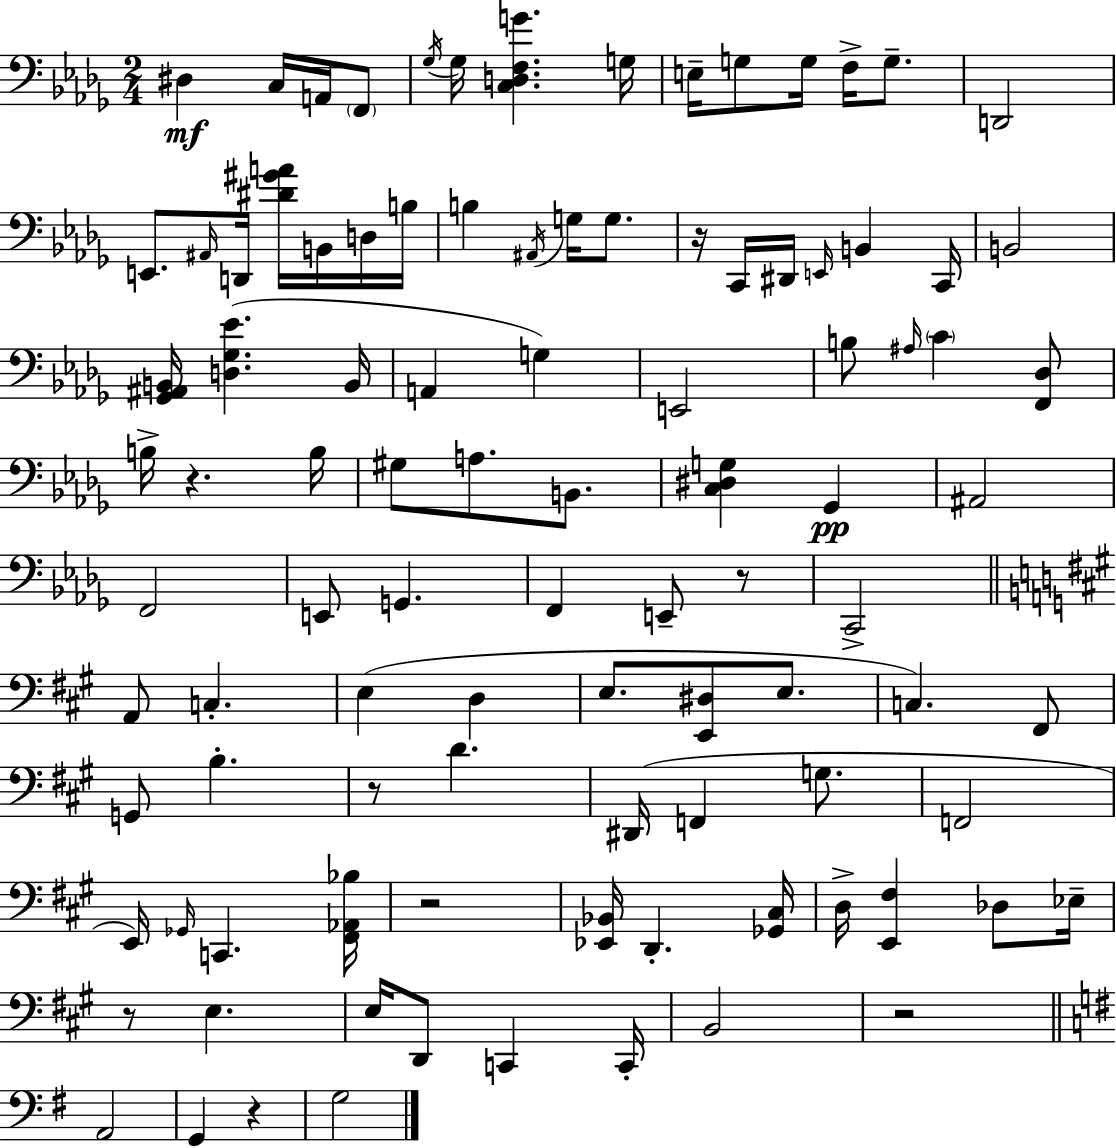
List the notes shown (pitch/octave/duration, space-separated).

D#3/q C3/s A2/s F2/e {Gb3/s} Gb3/s [C3,D3,F3,G4]/q. G3/s E3/s G3/e G3/s F3/s G3/e. D2/h E2/e. {A#2/s} D2/s [D#4,G#4,A4]/s B2/s D3/s B3/s B3/q {A#2/s} G3/s G3/e. R/s C2/s D#2/s {E2/s} B2/q C2/s B2/h [Gb2,A#2,B2]/s [D3,Gb3,Eb4]/q. B2/s A2/q G3/q E2/h B3/e {A#3/s} C4/q [F2,Db3]/e B3/s R/q. B3/s G#3/e A3/e. B2/e. [C3,D#3,G3]/q Gb2/q A#2/h F2/h E2/e G2/q. F2/q E2/e R/e C2/h A2/e C3/q. E3/q D3/q E3/e. [E2,D#3]/e E3/e. C3/q. F#2/e G2/e B3/q. R/e D4/q. D#2/s F2/q G3/e. F2/h E2/s {Gb2/s} C2/q. [F#2,Ab2,Bb3]/s R/h [Eb2,Bb2]/s D2/q. [Gb2,C#3]/s D3/s [E2,F#3]/q Db3/e Eb3/s R/e E3/q. E3/s D2/e C2/q C2/s B2/h R/h A2/h G2/q R/q G3/h